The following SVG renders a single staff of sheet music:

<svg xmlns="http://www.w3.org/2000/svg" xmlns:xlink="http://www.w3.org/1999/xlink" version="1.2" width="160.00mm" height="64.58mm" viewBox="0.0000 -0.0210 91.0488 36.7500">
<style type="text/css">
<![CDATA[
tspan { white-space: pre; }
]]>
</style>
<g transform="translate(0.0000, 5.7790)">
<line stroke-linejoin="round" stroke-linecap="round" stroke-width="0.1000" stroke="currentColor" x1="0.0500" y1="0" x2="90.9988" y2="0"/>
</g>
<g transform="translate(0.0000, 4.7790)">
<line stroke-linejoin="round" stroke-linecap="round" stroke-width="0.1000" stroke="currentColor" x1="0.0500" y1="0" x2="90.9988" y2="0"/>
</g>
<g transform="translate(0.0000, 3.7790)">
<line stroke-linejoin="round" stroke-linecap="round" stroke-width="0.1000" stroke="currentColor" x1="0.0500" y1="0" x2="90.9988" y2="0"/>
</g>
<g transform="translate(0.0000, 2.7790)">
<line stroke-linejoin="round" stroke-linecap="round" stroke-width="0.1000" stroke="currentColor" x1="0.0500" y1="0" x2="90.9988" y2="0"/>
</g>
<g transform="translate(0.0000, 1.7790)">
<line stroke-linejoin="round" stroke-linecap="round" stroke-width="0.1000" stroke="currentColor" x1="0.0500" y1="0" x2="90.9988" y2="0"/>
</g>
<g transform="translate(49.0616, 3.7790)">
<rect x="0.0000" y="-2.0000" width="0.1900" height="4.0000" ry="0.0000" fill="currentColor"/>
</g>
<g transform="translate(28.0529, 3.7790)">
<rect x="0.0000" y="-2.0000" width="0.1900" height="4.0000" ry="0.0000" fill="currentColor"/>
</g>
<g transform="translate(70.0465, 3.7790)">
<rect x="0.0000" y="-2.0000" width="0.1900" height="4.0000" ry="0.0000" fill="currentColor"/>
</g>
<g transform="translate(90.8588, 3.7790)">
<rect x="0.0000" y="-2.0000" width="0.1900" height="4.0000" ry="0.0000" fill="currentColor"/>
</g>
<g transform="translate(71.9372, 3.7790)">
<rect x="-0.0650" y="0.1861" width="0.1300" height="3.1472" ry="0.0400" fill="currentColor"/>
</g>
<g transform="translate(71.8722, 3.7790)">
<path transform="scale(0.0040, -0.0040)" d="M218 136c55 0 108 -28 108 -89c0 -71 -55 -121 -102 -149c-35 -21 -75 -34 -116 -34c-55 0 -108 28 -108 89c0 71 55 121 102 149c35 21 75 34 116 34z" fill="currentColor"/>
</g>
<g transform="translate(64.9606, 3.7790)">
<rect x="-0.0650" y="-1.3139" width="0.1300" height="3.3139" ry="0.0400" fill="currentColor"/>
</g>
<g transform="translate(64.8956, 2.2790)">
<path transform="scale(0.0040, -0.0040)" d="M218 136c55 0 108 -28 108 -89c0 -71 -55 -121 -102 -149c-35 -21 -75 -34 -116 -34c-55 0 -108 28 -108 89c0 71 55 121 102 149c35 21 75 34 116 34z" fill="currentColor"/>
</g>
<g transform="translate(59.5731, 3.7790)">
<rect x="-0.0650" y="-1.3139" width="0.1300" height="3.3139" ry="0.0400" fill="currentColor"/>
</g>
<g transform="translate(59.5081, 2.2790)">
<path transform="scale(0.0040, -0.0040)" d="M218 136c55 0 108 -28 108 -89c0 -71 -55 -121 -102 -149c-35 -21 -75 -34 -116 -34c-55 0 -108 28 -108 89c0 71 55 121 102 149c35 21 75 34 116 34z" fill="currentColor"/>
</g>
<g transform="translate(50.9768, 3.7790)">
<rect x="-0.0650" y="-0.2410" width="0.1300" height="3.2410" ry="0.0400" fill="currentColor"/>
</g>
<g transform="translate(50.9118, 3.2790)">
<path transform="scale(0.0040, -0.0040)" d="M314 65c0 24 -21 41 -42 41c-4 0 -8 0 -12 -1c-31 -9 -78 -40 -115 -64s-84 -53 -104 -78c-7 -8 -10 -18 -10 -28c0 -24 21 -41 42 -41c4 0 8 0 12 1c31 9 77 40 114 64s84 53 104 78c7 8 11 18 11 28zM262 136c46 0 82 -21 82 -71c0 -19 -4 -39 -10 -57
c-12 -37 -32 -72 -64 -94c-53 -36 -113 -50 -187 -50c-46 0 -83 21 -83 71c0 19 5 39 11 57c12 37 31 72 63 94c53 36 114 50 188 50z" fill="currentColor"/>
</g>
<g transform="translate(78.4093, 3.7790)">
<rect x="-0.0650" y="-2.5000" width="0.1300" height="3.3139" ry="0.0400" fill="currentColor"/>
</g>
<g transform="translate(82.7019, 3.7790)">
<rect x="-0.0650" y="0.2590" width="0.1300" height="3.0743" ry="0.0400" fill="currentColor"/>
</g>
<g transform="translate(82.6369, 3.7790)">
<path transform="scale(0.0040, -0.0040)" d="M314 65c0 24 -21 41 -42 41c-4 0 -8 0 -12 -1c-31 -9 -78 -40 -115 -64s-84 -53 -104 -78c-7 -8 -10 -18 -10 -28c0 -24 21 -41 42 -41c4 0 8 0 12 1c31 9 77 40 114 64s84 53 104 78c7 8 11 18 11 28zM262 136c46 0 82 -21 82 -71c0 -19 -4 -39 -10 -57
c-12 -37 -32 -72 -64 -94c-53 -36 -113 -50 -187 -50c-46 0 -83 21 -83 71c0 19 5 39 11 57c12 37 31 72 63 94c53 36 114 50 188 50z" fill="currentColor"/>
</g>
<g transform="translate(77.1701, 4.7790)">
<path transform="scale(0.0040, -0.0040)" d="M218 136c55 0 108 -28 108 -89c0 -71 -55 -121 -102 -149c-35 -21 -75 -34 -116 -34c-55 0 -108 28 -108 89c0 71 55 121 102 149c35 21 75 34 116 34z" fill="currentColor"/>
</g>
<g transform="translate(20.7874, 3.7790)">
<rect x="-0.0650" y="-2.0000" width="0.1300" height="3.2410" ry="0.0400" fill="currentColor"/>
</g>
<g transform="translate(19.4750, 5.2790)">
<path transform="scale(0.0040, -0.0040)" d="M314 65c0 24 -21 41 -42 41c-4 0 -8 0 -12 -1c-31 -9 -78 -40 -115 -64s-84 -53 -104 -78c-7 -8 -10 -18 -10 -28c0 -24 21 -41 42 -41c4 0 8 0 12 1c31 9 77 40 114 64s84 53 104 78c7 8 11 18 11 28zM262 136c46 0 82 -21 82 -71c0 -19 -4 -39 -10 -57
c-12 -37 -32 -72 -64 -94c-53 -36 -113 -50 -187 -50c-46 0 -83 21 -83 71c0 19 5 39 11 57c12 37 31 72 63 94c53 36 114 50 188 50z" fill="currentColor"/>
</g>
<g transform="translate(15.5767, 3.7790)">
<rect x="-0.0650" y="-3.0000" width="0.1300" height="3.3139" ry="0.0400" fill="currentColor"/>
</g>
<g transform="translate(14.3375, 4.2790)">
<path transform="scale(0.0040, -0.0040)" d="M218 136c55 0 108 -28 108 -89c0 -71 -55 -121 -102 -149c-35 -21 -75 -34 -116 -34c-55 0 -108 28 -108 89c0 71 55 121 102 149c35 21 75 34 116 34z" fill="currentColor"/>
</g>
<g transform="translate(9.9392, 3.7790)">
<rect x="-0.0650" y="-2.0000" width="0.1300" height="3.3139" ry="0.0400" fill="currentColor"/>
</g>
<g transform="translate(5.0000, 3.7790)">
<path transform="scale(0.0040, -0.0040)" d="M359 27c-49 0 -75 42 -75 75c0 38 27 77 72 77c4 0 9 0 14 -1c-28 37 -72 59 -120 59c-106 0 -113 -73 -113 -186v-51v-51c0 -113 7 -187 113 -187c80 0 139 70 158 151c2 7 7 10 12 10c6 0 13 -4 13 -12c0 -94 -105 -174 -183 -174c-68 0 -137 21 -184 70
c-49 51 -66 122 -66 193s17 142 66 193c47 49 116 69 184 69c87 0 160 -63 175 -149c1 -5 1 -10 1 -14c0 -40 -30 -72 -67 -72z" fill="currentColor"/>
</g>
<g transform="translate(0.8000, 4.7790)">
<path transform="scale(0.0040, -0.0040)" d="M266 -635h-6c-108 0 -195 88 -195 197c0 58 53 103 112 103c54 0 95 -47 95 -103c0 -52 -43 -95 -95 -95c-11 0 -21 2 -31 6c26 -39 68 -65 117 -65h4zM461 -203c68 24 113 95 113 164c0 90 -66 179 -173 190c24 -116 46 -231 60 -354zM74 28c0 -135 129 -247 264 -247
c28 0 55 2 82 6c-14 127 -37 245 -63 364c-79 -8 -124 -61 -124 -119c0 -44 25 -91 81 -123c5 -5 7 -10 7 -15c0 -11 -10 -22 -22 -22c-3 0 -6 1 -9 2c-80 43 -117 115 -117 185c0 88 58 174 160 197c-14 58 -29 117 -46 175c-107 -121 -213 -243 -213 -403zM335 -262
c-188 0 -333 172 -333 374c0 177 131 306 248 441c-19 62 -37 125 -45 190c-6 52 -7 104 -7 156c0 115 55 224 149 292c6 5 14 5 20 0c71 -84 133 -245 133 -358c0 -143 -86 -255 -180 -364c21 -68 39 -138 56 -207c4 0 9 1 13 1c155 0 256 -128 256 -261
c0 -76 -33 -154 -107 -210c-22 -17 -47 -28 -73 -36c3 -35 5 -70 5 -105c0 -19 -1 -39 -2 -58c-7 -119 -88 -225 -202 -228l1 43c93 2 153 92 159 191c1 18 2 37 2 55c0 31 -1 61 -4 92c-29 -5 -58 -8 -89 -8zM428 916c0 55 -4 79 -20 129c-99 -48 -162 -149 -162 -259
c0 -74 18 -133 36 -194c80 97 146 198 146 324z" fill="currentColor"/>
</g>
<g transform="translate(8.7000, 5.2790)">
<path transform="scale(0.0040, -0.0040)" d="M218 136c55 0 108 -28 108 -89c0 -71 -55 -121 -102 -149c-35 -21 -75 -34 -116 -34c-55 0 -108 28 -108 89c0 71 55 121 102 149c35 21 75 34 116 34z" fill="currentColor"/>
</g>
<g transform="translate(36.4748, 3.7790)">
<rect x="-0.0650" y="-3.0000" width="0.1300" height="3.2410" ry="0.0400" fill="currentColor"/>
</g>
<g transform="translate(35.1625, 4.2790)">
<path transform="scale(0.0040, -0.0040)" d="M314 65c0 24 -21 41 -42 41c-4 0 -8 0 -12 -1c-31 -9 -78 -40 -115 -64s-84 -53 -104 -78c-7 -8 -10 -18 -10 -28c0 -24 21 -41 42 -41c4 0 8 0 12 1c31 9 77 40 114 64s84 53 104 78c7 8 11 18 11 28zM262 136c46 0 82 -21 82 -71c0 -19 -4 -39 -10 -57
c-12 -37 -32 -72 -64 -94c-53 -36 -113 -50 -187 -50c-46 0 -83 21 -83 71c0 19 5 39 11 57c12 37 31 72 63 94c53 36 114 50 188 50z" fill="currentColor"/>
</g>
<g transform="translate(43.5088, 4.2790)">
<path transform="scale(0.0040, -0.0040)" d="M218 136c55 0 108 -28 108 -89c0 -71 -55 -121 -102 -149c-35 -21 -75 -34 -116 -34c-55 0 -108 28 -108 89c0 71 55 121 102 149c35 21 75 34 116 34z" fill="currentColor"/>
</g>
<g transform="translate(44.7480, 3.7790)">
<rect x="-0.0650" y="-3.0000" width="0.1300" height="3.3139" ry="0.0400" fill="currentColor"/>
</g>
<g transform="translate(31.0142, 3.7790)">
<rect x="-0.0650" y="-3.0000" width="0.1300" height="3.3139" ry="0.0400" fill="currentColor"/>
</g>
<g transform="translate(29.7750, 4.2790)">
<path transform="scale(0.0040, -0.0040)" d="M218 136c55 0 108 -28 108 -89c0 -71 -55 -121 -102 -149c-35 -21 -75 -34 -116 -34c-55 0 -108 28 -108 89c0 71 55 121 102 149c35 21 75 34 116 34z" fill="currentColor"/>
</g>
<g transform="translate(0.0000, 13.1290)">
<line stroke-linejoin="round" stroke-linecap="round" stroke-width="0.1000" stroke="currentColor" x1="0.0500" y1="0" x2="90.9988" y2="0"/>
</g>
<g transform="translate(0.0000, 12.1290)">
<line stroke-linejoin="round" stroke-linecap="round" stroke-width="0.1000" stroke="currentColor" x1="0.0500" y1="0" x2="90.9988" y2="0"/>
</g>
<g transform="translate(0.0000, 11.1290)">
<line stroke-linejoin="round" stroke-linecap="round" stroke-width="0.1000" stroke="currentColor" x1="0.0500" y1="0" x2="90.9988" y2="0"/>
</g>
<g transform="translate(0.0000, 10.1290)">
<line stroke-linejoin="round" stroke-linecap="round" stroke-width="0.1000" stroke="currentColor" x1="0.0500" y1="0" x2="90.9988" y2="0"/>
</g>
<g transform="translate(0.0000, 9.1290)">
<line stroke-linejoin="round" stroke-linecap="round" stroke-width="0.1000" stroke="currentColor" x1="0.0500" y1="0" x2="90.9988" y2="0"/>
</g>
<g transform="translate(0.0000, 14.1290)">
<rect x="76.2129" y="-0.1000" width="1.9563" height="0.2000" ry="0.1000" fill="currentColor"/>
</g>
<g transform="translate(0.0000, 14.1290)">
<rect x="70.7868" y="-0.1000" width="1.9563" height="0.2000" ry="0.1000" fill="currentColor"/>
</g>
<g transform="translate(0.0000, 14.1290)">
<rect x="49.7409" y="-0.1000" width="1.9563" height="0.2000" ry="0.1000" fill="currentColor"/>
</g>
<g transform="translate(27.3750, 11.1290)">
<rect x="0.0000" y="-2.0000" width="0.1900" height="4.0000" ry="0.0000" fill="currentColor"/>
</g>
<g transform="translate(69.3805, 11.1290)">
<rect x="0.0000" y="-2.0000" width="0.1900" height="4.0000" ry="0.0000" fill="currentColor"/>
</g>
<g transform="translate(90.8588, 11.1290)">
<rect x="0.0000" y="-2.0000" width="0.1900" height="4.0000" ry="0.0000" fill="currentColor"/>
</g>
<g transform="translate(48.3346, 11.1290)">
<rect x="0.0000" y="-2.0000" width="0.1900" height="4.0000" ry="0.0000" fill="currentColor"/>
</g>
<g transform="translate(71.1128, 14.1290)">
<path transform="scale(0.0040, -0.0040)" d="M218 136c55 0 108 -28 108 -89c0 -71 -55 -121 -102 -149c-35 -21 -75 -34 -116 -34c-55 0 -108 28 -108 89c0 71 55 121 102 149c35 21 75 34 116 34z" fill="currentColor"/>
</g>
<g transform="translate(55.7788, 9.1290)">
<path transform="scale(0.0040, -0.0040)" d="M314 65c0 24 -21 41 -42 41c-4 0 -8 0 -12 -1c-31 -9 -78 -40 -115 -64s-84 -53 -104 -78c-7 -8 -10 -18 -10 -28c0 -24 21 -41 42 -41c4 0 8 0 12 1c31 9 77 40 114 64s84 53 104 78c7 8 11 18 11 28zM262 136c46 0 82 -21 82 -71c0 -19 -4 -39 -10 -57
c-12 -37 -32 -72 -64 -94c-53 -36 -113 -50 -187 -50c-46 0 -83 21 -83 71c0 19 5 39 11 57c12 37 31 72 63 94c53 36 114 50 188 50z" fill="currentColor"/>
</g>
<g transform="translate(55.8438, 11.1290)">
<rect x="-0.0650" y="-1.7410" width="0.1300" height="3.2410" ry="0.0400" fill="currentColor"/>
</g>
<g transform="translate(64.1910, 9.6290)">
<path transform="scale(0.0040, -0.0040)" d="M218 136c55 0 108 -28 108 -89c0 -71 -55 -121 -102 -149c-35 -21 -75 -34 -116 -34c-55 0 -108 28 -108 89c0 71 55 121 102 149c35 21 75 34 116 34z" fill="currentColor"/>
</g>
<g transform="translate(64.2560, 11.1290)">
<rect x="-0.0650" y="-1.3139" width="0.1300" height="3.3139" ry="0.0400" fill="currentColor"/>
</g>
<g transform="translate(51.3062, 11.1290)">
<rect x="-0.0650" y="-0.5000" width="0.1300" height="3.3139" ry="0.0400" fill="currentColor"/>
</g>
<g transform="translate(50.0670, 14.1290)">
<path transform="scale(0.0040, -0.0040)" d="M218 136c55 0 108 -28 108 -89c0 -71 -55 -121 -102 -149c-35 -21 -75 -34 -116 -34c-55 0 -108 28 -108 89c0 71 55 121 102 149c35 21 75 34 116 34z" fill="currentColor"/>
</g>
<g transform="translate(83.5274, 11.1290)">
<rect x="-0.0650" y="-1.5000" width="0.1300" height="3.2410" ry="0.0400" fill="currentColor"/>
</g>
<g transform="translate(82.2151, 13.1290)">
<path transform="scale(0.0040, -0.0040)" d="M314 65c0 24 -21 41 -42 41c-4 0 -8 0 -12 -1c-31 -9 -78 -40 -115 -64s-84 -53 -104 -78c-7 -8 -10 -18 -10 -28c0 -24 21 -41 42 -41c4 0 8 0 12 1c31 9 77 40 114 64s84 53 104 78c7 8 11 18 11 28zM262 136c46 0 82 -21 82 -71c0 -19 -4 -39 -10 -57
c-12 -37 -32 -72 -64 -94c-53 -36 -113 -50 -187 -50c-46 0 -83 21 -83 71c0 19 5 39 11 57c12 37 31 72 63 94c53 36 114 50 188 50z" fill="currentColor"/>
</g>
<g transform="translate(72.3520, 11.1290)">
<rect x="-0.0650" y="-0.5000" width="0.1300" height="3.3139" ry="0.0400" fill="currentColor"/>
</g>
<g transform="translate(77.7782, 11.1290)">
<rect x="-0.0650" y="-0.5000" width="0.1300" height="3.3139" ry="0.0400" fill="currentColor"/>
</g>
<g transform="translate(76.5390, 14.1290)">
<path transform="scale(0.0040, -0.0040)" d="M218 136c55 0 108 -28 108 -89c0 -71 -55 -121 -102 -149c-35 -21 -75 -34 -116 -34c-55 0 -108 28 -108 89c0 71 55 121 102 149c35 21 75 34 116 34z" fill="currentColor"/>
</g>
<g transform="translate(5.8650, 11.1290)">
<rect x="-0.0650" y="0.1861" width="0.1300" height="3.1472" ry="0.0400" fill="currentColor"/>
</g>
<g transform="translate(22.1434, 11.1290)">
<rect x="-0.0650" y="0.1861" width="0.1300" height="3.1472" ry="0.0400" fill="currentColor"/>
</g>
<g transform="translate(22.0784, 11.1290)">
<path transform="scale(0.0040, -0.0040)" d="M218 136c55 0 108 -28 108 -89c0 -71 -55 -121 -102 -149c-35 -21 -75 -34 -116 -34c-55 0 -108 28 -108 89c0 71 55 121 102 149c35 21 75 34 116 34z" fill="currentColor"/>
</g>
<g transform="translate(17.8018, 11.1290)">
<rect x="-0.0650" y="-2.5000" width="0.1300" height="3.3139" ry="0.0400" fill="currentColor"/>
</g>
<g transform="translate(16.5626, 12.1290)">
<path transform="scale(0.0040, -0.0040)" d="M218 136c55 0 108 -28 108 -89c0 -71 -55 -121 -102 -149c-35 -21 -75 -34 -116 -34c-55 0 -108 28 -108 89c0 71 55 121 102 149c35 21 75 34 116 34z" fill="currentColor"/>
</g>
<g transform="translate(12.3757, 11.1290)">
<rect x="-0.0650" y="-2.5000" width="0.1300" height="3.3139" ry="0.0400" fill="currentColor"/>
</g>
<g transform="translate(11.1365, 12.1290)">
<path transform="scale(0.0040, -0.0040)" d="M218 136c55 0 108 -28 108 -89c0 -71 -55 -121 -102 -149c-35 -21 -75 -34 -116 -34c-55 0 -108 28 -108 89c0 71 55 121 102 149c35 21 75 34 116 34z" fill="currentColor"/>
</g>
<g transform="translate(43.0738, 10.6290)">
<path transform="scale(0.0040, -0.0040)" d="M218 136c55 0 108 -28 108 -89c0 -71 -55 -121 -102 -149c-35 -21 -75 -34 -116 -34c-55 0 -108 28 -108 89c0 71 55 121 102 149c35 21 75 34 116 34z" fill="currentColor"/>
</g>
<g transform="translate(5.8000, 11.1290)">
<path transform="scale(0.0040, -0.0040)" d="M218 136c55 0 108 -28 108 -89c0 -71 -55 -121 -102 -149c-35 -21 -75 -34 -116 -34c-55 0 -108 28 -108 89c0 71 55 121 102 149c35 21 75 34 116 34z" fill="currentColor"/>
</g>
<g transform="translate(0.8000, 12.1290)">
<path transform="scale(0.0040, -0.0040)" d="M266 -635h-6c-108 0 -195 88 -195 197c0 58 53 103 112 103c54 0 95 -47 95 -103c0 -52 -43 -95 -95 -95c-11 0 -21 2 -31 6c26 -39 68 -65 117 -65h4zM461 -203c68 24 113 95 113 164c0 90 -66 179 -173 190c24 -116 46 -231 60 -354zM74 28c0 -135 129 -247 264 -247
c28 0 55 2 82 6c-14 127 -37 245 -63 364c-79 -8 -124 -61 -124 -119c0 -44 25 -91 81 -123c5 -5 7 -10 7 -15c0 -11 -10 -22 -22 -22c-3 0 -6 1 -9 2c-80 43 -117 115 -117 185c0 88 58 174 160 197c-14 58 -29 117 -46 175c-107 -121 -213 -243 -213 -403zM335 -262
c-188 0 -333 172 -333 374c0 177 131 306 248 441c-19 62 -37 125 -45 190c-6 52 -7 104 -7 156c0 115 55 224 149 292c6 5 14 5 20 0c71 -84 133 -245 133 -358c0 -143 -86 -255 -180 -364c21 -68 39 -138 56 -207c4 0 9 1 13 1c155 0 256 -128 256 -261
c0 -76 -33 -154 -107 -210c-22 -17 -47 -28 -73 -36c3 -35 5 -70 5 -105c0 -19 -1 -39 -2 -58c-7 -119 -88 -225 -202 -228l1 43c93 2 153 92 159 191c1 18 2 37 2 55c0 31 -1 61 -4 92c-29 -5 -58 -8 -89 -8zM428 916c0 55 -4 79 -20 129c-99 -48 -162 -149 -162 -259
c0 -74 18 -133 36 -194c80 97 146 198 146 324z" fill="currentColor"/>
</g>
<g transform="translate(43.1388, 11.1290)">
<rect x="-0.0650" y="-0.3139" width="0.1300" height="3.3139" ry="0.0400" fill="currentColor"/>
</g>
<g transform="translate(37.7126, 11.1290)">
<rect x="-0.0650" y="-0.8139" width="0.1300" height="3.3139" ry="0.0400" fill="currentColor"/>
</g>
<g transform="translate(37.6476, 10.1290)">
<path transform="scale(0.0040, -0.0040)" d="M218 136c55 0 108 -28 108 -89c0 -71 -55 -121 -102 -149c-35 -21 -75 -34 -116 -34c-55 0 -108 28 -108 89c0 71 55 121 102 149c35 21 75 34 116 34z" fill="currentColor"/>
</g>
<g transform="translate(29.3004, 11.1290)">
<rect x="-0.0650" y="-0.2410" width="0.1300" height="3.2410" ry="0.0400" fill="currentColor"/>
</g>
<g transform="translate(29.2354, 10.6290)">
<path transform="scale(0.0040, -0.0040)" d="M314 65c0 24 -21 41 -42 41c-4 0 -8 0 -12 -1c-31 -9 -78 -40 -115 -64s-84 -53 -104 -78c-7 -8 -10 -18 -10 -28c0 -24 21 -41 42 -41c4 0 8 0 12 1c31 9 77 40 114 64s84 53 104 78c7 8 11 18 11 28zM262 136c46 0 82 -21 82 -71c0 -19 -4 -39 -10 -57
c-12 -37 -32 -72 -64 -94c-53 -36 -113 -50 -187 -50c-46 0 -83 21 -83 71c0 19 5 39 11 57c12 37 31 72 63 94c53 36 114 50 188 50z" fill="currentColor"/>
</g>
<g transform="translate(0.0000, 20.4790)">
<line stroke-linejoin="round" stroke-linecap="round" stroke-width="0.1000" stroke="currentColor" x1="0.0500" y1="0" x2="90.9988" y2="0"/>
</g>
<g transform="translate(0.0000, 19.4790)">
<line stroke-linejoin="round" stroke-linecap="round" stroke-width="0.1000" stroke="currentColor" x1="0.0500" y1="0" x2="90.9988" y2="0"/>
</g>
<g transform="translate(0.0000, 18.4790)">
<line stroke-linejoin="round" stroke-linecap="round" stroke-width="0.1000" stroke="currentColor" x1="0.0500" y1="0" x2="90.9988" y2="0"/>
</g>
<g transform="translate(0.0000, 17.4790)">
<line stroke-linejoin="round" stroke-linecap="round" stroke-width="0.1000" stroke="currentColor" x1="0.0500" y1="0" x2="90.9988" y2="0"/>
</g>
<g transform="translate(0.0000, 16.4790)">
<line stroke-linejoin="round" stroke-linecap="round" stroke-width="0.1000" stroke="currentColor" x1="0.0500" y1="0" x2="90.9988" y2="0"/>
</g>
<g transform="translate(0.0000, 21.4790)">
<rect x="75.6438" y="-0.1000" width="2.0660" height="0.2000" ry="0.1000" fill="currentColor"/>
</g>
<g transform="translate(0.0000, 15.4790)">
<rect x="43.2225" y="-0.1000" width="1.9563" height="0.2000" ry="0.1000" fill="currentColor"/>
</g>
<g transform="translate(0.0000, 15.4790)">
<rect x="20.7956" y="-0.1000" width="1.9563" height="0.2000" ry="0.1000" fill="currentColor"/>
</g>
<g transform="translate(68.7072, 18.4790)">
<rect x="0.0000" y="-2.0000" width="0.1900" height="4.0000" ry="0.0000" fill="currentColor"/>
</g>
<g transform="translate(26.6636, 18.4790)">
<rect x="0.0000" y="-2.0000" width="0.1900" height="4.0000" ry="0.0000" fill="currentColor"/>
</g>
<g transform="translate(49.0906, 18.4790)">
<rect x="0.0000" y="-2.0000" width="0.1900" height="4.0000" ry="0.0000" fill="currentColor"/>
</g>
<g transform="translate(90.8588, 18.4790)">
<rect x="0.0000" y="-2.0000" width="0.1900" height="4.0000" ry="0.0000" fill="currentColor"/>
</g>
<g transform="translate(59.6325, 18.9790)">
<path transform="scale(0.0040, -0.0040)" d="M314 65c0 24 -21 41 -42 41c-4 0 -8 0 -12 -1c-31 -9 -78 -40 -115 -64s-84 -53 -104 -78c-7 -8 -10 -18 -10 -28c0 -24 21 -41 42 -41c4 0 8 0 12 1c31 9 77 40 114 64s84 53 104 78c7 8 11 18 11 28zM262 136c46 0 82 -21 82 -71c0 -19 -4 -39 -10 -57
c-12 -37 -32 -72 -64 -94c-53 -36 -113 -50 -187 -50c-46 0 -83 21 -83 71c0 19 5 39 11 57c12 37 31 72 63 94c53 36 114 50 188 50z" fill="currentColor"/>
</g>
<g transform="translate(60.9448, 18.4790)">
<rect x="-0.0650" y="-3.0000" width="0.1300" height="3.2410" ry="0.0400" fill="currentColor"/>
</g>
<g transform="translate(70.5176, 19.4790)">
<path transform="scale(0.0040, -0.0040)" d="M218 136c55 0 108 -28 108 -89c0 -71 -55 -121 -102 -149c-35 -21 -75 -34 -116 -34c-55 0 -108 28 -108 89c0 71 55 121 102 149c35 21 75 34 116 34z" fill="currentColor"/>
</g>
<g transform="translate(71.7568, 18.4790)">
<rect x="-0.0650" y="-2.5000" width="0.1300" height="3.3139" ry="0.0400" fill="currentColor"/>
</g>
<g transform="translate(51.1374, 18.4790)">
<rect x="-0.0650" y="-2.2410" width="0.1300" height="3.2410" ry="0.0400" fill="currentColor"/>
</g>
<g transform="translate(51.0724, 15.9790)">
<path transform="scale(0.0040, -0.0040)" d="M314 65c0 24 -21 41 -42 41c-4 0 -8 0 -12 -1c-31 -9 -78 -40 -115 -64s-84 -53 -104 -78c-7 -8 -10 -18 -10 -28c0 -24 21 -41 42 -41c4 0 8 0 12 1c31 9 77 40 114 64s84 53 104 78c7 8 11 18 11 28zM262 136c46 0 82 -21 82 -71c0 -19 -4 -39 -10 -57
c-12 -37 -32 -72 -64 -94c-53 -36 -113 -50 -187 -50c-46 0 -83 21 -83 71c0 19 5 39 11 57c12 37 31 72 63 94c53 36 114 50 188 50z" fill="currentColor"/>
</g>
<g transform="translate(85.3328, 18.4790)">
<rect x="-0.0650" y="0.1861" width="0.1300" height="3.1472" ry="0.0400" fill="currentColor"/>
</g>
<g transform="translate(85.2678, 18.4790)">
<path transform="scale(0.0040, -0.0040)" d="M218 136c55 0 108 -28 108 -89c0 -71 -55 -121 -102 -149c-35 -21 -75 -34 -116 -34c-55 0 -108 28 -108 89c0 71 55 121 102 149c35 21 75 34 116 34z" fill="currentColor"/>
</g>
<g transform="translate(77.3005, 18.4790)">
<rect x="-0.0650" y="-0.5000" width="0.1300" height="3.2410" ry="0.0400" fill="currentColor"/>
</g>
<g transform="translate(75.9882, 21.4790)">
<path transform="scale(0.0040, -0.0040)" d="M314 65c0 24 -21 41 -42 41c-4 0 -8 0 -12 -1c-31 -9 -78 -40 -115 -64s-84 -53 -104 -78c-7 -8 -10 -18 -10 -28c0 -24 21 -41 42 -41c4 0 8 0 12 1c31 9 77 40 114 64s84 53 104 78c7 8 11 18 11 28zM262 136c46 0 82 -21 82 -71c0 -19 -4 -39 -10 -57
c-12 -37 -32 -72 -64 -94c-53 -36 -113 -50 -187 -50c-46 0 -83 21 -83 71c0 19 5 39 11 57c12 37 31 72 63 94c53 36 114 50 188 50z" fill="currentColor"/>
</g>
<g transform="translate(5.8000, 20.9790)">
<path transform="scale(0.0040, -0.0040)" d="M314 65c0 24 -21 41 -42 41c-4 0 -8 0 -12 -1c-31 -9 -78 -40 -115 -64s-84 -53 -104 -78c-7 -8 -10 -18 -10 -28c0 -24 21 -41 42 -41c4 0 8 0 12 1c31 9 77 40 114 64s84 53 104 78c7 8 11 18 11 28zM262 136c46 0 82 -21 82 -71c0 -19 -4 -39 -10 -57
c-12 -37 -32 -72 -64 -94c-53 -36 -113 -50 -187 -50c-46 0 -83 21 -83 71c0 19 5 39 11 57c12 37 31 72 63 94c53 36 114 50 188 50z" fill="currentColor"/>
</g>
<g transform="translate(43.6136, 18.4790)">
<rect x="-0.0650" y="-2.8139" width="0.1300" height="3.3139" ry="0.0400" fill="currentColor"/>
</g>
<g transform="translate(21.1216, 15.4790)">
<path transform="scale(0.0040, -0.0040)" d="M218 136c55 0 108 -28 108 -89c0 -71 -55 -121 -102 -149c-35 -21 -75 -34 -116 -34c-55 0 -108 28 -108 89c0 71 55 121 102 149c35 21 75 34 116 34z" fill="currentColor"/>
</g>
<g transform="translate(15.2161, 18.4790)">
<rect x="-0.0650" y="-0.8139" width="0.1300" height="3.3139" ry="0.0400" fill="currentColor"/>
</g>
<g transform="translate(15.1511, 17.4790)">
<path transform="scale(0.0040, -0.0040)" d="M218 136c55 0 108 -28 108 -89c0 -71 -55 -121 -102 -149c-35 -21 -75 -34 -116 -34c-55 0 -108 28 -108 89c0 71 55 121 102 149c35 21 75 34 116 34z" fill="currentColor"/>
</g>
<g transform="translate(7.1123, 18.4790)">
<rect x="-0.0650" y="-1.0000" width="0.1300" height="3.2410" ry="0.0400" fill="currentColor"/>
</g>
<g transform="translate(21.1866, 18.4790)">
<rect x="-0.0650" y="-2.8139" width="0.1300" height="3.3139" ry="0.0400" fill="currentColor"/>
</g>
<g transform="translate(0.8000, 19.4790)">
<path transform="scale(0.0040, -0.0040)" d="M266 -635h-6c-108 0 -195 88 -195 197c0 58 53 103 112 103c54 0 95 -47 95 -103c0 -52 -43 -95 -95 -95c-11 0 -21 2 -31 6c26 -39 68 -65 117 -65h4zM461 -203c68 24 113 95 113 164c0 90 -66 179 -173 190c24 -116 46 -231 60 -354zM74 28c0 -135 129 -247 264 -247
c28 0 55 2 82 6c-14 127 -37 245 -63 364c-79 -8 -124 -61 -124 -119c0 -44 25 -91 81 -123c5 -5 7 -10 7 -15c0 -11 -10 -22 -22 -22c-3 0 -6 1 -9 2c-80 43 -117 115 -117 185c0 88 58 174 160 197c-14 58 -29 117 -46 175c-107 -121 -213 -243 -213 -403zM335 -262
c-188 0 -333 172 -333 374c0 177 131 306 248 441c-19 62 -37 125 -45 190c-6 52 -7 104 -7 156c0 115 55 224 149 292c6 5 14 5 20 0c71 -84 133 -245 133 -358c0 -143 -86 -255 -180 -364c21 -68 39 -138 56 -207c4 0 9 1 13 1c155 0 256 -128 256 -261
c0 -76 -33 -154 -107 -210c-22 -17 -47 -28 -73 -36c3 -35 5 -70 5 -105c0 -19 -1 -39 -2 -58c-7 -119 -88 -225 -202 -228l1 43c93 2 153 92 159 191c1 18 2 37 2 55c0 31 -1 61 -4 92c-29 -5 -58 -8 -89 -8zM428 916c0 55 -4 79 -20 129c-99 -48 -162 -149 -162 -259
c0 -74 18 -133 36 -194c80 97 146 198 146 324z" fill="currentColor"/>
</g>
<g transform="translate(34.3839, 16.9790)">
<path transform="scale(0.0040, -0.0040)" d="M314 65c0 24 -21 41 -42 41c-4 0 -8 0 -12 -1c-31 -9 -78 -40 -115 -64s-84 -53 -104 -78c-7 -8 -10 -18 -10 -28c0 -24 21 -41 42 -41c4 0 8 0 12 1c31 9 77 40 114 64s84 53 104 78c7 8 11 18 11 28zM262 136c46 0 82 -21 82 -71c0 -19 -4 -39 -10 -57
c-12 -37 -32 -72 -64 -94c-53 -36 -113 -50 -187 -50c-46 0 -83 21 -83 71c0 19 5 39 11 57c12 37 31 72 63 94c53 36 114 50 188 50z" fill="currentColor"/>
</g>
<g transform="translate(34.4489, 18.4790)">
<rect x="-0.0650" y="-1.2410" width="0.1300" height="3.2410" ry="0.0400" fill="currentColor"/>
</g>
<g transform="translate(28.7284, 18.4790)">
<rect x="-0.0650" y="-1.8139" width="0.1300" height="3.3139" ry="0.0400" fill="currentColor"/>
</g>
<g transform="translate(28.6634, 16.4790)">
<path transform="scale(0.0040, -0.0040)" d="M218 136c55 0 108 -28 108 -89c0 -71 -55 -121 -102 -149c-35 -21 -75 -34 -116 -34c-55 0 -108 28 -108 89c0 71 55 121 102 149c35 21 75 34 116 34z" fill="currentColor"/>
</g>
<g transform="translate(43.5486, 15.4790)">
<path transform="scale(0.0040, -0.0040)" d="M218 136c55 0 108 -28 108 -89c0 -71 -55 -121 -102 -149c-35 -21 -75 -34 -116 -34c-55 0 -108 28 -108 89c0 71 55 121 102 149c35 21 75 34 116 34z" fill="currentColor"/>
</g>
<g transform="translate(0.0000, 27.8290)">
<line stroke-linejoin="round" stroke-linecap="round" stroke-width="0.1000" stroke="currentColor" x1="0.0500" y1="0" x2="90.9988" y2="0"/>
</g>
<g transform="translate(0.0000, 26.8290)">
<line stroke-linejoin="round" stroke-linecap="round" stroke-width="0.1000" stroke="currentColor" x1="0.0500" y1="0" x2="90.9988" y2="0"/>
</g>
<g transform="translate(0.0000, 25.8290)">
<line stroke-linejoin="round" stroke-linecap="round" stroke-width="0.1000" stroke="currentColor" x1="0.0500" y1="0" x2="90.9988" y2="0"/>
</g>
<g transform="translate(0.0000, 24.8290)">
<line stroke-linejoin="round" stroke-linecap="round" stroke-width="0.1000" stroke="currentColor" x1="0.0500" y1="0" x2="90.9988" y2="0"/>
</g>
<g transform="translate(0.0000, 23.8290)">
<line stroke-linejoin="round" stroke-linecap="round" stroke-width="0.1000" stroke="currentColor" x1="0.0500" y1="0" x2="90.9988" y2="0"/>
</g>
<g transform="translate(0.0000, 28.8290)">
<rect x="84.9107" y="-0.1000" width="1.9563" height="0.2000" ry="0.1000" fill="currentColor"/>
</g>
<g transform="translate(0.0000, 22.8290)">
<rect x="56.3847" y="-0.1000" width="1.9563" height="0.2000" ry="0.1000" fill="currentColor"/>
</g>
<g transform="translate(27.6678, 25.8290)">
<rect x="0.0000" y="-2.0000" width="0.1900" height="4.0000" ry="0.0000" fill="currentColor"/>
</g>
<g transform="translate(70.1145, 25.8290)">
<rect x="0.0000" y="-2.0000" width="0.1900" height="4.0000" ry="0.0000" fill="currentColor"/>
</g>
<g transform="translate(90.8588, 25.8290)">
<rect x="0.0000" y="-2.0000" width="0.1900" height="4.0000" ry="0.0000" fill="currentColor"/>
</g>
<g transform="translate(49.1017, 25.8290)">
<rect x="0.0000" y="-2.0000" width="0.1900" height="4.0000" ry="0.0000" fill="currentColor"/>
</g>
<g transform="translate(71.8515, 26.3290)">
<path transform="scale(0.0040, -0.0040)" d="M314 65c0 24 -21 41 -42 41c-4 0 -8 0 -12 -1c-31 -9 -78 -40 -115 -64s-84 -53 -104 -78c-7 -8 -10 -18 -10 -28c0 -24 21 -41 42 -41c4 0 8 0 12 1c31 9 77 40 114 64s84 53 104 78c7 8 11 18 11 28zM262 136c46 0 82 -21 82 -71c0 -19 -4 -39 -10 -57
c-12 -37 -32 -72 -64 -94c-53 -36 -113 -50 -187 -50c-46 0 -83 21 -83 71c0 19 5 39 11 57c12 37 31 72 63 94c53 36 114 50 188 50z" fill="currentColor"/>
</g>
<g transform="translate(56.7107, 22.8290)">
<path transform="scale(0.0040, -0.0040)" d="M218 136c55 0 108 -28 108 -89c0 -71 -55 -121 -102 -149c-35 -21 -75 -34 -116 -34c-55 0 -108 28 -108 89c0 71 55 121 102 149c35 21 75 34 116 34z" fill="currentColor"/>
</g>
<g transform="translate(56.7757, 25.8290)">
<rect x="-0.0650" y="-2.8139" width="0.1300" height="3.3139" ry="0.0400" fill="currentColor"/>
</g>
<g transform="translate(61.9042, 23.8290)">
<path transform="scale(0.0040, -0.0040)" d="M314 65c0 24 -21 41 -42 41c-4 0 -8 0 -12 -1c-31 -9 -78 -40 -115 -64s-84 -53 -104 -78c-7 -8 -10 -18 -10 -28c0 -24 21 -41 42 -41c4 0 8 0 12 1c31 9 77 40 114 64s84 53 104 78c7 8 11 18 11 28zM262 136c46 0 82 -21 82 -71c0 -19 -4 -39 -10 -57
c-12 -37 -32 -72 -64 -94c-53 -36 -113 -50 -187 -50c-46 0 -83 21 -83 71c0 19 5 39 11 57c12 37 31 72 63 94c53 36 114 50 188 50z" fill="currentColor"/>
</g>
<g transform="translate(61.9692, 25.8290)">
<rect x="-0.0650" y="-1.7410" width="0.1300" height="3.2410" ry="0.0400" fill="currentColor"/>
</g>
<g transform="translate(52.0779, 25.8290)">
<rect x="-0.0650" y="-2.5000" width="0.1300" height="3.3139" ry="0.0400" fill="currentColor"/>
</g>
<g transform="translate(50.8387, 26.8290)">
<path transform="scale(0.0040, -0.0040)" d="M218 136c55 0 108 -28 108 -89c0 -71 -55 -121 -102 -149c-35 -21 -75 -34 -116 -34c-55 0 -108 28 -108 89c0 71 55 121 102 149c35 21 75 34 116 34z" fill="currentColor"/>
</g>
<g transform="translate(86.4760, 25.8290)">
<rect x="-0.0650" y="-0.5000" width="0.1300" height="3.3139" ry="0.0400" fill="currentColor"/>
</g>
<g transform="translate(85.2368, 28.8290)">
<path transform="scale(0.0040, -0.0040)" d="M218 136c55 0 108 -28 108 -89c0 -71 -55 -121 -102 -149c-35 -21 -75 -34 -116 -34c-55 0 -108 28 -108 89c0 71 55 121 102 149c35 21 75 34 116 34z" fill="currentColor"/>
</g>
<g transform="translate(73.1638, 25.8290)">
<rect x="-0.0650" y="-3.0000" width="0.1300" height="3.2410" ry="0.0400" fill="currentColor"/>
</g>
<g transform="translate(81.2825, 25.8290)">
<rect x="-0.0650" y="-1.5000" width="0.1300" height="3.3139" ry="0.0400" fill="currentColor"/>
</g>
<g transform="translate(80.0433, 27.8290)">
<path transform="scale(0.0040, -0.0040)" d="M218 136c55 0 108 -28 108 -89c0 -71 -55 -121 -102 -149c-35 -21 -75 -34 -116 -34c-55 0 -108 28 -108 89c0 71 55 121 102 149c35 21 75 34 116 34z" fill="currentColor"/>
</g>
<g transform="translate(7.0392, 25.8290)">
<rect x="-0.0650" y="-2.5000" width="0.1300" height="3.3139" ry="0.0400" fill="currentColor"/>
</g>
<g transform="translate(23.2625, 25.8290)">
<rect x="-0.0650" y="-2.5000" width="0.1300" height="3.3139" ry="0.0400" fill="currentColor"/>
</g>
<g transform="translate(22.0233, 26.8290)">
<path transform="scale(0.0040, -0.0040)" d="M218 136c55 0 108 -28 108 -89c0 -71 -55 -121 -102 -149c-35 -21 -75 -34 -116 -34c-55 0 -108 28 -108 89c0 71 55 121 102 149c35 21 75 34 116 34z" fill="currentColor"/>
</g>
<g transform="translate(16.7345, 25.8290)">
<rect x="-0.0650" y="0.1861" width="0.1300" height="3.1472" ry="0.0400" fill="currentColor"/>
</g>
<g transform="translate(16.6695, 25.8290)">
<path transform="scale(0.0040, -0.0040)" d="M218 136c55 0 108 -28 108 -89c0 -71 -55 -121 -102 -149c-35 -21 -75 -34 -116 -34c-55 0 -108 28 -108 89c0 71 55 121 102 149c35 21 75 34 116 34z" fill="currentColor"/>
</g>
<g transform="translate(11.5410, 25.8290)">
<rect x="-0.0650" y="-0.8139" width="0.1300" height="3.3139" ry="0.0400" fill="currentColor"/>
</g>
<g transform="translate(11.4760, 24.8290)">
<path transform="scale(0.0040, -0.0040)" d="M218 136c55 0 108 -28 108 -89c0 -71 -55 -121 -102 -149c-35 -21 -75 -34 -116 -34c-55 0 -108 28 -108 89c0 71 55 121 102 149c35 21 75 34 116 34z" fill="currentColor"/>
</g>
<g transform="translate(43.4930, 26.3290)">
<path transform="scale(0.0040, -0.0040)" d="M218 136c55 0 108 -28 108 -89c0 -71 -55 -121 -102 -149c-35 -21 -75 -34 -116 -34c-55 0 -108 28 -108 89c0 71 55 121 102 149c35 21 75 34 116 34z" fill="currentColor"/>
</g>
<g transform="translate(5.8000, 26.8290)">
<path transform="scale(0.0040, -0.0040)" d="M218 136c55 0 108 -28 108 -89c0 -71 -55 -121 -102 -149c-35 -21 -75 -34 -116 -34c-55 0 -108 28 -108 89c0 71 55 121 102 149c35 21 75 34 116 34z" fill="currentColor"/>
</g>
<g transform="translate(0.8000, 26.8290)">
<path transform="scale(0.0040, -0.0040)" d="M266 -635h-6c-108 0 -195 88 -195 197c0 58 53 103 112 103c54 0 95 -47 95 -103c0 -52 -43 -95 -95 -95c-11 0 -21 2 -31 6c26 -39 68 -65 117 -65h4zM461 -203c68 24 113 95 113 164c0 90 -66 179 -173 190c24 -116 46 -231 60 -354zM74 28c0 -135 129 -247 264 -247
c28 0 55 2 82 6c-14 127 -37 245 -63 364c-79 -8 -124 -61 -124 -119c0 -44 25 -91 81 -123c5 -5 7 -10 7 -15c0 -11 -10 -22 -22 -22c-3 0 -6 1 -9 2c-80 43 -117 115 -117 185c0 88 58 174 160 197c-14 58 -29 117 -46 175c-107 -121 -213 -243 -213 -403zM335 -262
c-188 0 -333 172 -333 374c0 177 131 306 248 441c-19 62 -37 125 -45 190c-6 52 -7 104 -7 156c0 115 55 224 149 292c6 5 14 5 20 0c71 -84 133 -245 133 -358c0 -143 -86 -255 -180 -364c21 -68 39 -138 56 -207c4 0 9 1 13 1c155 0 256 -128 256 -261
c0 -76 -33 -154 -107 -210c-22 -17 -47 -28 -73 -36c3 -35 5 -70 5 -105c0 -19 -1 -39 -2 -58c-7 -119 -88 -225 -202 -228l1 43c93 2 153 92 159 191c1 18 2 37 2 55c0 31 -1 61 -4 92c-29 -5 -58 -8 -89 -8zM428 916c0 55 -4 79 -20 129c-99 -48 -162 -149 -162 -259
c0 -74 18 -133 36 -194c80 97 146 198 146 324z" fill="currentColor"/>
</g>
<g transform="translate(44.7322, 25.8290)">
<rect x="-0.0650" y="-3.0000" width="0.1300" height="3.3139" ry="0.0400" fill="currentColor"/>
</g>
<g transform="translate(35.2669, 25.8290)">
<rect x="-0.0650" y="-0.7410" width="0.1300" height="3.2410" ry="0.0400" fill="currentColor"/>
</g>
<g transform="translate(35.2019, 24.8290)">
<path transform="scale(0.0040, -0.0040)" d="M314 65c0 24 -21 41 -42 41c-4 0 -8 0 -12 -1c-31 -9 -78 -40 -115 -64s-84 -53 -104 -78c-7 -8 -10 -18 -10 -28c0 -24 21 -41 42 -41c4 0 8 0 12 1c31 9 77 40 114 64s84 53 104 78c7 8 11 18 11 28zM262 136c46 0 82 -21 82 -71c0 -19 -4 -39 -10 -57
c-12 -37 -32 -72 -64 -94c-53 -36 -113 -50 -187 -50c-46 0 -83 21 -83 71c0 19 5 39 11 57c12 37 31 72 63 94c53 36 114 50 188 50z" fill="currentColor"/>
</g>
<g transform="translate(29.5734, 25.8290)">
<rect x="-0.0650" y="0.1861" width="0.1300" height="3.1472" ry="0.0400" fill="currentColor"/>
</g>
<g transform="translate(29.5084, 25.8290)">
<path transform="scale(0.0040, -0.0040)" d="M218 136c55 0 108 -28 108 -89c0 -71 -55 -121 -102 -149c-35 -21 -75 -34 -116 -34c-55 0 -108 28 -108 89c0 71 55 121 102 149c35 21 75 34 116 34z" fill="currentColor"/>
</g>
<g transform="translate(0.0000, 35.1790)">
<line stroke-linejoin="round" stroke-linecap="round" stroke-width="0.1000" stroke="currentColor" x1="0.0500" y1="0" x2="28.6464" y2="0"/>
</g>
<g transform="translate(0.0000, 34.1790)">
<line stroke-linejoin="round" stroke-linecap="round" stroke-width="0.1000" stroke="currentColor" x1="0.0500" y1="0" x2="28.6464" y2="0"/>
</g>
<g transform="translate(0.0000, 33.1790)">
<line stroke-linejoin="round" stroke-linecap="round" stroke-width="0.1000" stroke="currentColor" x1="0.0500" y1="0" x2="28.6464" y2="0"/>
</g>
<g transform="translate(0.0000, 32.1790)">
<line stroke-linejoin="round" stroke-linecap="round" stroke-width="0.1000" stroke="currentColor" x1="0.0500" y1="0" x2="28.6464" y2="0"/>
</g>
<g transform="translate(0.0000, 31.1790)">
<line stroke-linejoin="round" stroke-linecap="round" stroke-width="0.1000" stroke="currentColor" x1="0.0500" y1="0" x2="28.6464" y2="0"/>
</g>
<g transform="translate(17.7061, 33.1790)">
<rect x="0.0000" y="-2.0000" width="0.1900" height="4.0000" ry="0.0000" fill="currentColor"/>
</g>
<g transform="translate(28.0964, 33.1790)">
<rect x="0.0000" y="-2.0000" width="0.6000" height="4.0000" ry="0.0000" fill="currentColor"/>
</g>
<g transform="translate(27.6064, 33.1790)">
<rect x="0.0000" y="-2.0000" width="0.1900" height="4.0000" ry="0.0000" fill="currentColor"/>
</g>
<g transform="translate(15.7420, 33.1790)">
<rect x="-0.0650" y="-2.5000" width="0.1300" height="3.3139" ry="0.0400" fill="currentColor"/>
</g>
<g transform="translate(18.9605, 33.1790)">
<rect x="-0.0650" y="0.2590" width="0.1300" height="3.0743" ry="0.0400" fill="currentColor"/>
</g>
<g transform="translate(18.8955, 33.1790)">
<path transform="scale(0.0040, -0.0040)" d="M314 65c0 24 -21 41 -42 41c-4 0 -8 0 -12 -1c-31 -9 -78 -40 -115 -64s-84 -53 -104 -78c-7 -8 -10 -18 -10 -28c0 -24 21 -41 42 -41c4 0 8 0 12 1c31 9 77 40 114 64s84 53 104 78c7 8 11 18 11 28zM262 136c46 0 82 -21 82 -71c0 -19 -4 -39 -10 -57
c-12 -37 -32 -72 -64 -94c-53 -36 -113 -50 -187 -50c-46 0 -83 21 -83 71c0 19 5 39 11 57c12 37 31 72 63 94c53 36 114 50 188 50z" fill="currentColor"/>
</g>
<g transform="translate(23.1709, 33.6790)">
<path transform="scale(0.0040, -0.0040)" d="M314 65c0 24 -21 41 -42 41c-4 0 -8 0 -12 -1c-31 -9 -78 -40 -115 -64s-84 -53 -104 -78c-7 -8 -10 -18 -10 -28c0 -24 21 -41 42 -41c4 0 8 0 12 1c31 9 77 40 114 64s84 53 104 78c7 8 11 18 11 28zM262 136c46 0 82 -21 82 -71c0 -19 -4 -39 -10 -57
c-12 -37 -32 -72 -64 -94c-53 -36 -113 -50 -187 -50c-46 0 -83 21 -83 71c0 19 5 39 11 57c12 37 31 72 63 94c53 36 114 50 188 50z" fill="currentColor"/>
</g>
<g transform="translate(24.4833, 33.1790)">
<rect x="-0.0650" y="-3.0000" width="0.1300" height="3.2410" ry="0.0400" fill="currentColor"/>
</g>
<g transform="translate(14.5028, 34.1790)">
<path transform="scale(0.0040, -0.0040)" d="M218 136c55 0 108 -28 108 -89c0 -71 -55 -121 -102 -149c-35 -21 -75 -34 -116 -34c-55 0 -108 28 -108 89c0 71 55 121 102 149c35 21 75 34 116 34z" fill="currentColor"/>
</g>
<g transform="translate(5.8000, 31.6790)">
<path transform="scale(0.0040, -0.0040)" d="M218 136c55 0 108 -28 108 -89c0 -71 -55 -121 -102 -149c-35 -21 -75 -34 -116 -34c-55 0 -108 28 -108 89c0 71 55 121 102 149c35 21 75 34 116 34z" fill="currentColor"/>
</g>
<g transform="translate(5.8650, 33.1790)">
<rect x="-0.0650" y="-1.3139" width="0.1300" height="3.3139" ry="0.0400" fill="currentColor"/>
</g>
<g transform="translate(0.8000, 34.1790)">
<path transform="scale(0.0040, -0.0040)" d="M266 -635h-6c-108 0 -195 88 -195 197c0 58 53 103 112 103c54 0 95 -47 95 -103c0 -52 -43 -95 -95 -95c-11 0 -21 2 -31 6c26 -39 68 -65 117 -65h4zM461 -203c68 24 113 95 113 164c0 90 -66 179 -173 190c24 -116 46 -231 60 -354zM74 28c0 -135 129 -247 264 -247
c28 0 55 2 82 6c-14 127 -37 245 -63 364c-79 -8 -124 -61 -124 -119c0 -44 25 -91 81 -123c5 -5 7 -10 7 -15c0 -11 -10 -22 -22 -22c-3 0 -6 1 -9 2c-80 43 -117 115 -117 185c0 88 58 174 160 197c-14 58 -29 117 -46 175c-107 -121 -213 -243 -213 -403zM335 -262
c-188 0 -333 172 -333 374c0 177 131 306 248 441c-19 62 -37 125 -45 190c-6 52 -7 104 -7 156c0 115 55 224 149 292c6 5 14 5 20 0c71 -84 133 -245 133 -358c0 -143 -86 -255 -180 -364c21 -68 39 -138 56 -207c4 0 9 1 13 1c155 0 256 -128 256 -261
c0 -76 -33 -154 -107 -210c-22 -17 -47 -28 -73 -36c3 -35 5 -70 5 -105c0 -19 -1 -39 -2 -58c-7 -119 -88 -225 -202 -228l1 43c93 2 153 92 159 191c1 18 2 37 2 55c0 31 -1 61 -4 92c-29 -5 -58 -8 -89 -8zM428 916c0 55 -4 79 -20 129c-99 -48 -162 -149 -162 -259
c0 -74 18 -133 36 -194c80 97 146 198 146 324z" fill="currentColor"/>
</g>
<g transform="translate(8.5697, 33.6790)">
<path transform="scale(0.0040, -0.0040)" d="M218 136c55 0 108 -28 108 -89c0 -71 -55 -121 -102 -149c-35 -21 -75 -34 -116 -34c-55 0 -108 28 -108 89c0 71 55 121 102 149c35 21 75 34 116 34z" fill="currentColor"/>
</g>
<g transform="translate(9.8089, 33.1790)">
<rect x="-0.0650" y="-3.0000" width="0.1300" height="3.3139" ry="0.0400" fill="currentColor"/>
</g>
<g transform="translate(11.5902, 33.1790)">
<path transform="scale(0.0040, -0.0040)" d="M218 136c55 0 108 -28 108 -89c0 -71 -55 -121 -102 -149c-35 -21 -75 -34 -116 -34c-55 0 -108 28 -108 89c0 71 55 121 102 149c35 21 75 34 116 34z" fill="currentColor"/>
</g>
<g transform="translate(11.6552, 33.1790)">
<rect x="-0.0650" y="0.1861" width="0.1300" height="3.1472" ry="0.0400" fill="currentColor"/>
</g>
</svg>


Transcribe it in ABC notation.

X:1
T:
M:C
L:1/8
K:C
F2 A2 F4 | A2 A4 A2 | c4 e2 e2 | B2 G2 B4 |
B2 G2 G2 B2 | c4 d2 c2 | C2 f4 e2 | C2 C2 E4 |
D4 d2 a2 | f2 e4 a2 | g4 A4 | G2 C4 B2 |
G2 d2 B2 G2 | B2 d4 A2 | G2 a2 f4 | A4 E2 C2 |
e2 A2 B2 G2 | B4 A4 |]